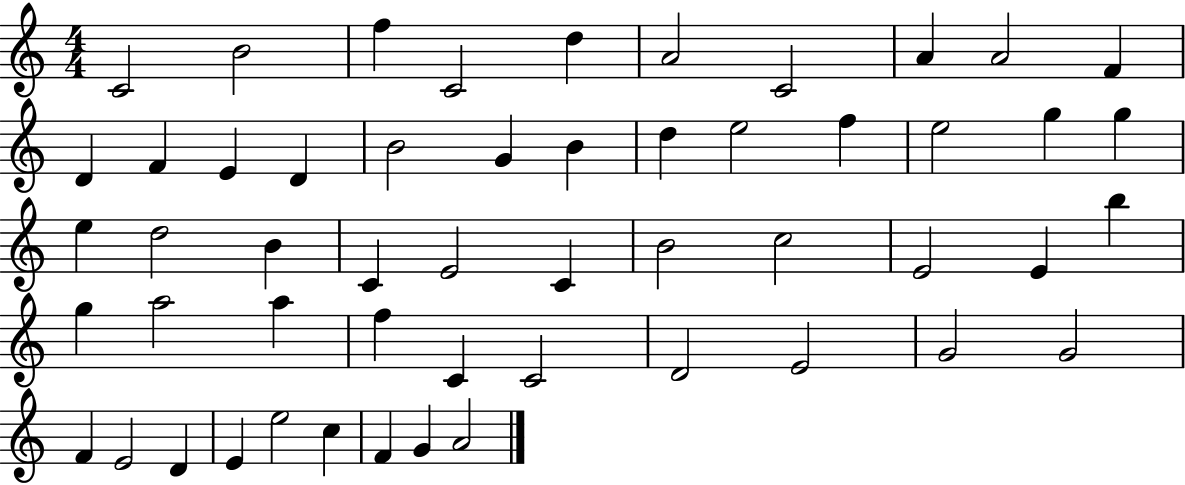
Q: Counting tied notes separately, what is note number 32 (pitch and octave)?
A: E4